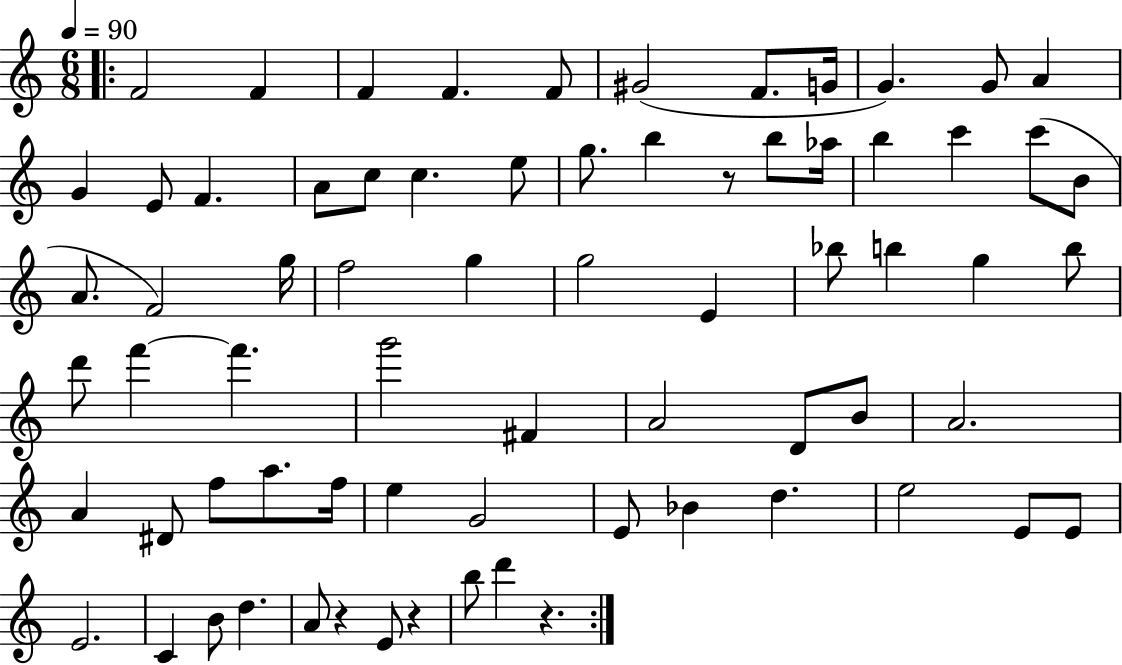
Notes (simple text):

F4/h F4/q F4/q F4/q. F4/e G#4/h F4/e. G4/s G4/q. G4/e A4/q G4/q E4/e F4/q. A4/e C5/e C5/q. E5/e G5/e. B5/q R/e B5/e Ab5/s B5/q C6/q C6/e B4/e A4/e. F4/h G5/s F5/h G5/q G5/h E4/q Bb5/e B5/q G5/q B5/e D6/e F6/q F6/q. G6/h F#4/q A4/h D4/e B4/e A4/h. A4/q D#4/e F5/e A5/e. F5/s E5/q G4/h E4/e Bb4/q D5/q. E5/h E4/e E4/e E4/h. C4/q B4/e D5/q. A4/e R/q E4/e R/q B5/e D6/q R/q.